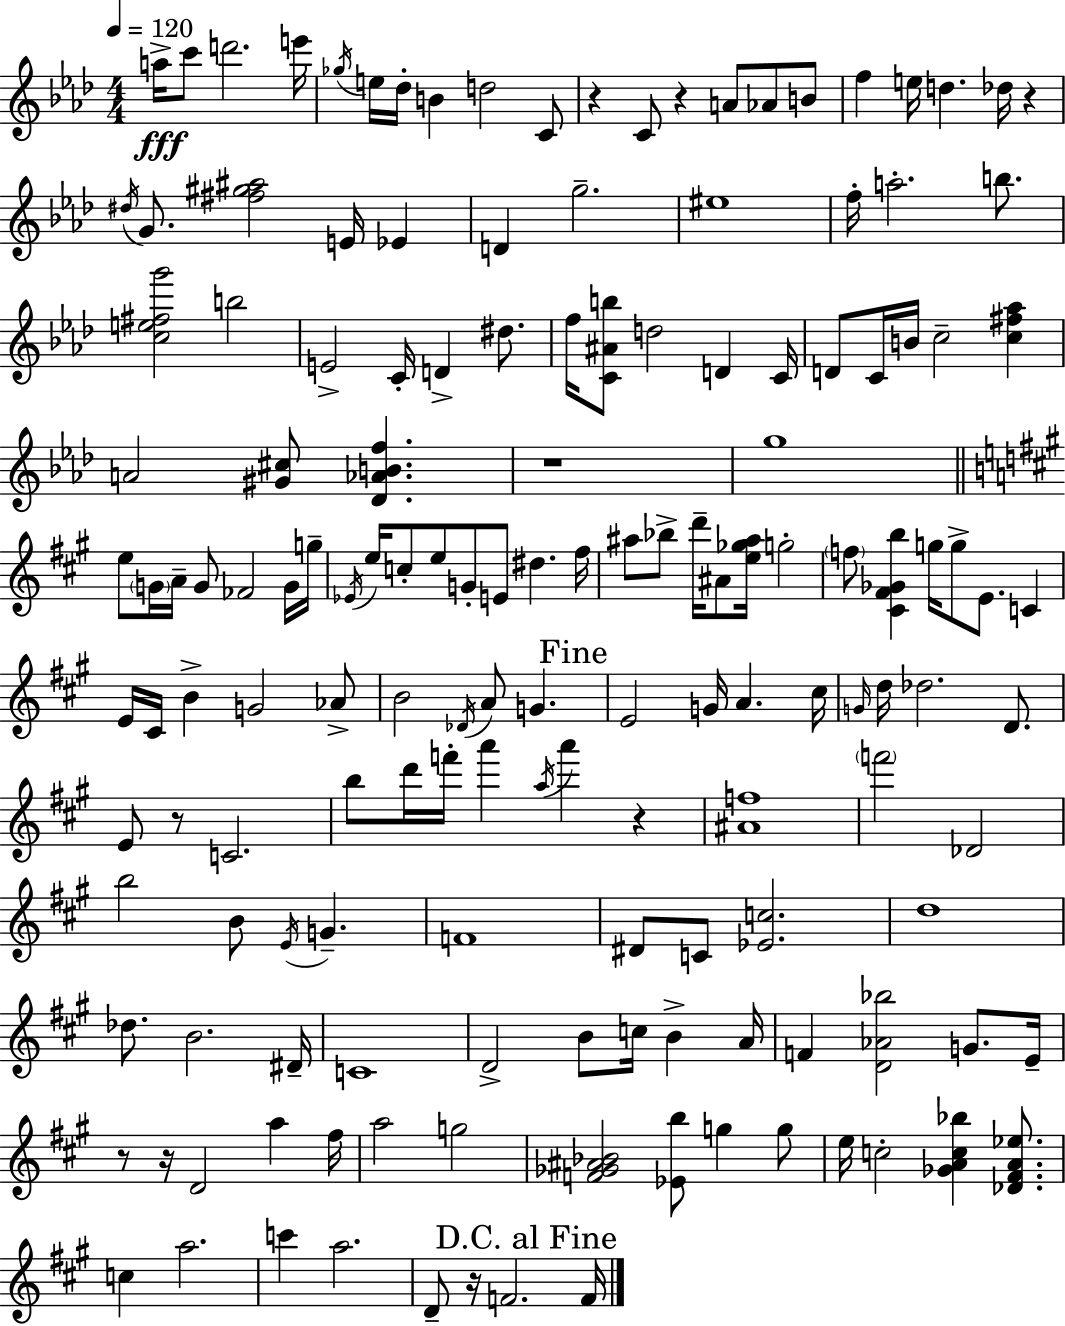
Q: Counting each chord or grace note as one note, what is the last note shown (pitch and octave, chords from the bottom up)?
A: F4